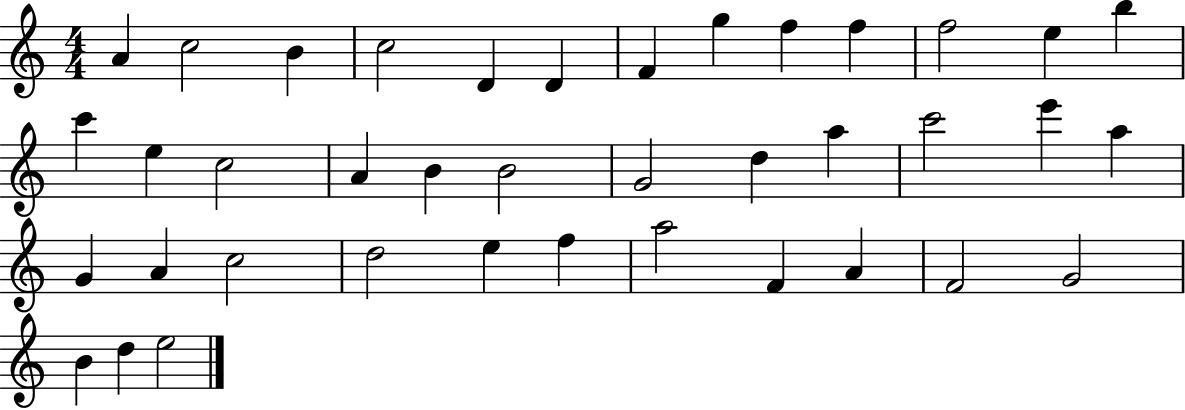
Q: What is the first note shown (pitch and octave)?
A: A4